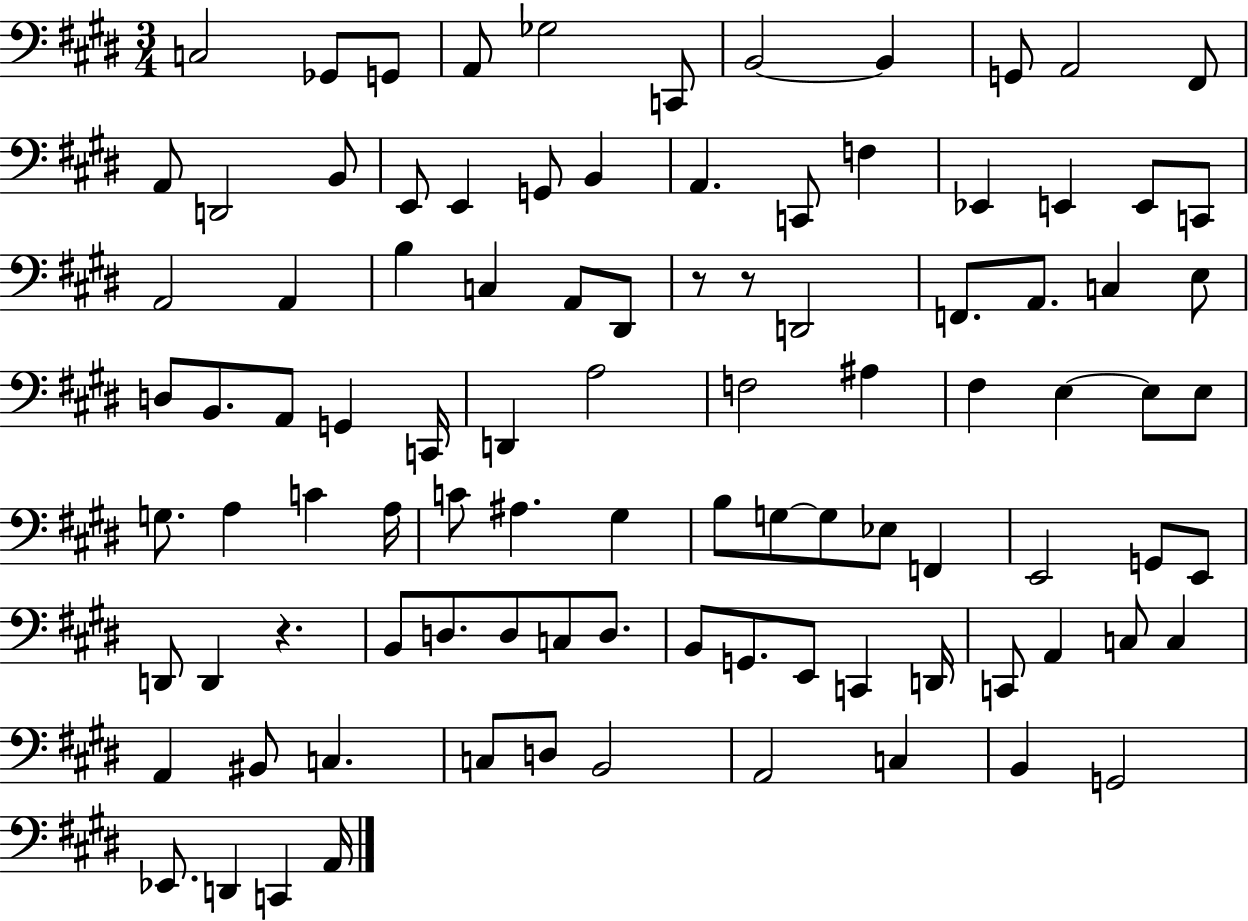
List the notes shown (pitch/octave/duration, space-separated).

C3/h Gb2/e G2/e A2/e Gb3/h C2/e B2/h B2/q G2/e A2/h F#2/e A2/e D2/h B2/e E2/e E2/q G2/e B2/q A2/q. C2/e F3/q Eb2/q E2/q E2/e C2/e A2/h A2/q B3/q C3/q A2/e D#2/e R/e R/e D2/h F2/e. A2/e. C3/q E3/e D3/e B2/e. A2/e G2/q C2/s D2/q A3/h F3/h A#3/q F#3/q E3/q E3/e E3/e G3/e. A3/q C4/q A3/s C4/e A#3/q. G#3/q B3/e G3/e G3/e Eb3/e F2/q E2/h G2/e E2/e D2/e D2/q R/q. B2/e D3/e. D3/e C3/e D3/e. B2/e G2/e. E2/e C2/q D2/s C2/e A2/q C3/e C3/q A2/q B#2/e C3/q. C3/e D3/e B2/h A2/h C3/q B2/q G2/h Eb2/e. D2/q C2/q A2/s